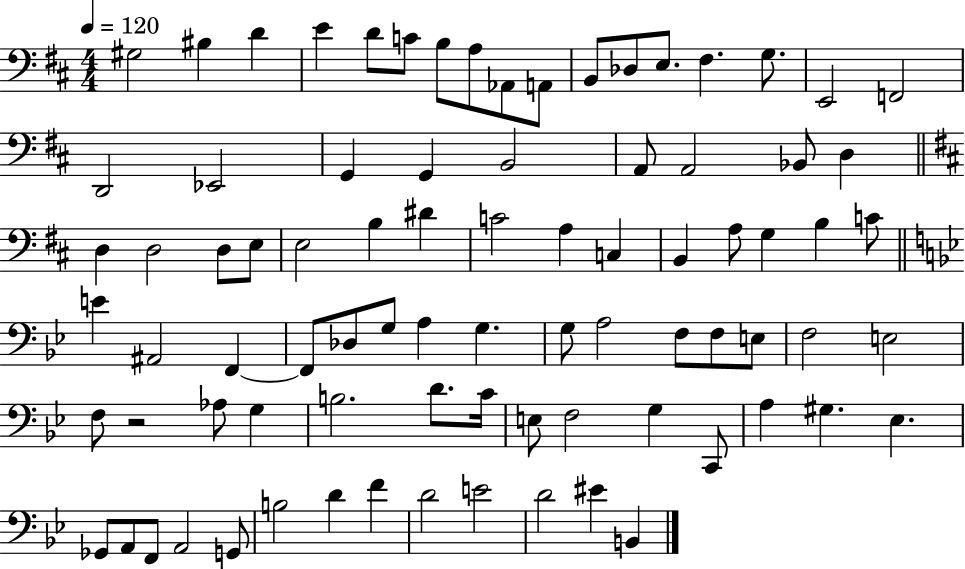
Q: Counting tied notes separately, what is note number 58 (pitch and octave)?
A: Ab3